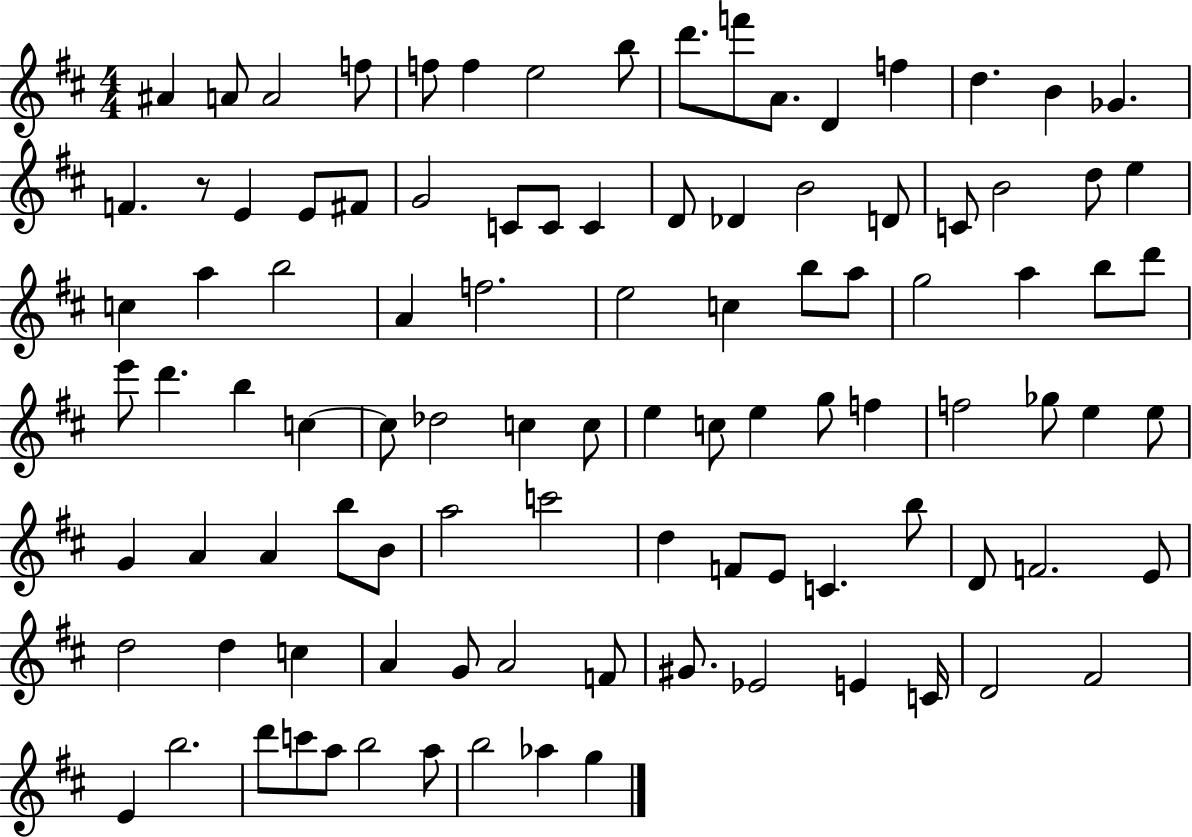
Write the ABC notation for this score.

X:1
T:
M:4/4
L:1/8
K:D
^A2 =A =A4 =f | =f =f2 e4 b | d'3/2 =f' A3/2 D2 =f2 | d3 B2 _G3 |
=F3 z E2 E ^F | G4 =C =C =C2 | D _D2 B4 =D | =C B4 d e2 |
=c2 a2 b4 | A2 =f6 | e4 =c2 b a | g4 a2 b d' |
e' d'3 b2 =c2- | =c _d4 =c2 =c | e2 =c e2 g =f2 | =f4 _g e2 e |
G2 A2 A2 b B | a4 =c'4 | d2 =F E =C3 b | D =F6 E |
d4 d2 =c2 | A2 G A4 =F | ^G3/2 _E4 =E2 =C/2 | D4 F4 |
E2 b6 | d' =c' a b4 a | b4 _a2 g2 |]